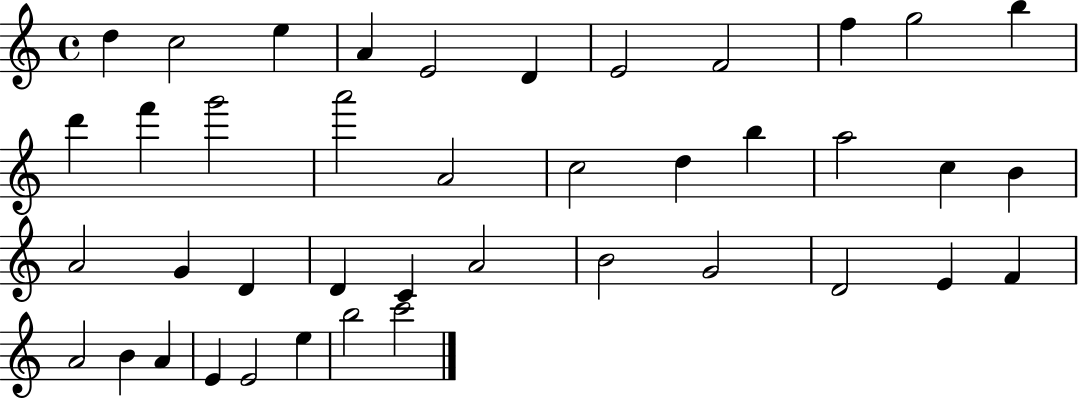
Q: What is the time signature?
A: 4/4